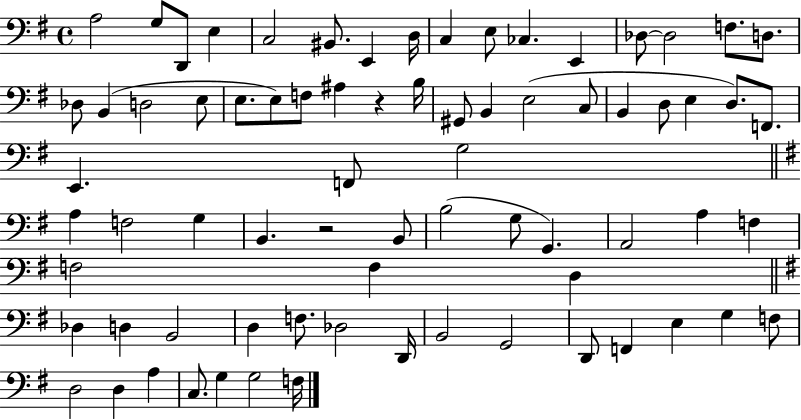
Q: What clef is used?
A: bass